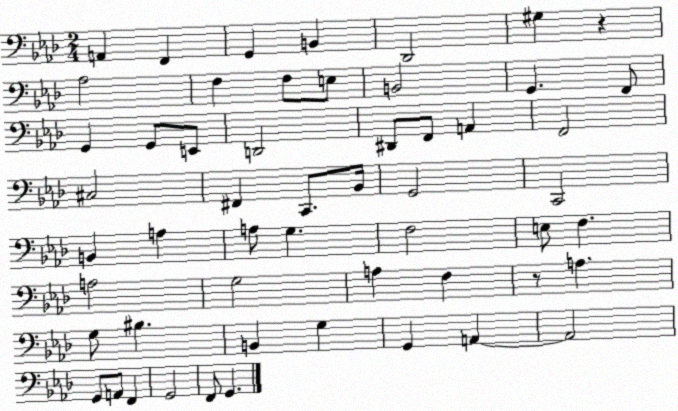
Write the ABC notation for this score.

X:1
T:
M:2/4
L:1/8
K:Ab clef=bass
=A,,2 F,,2 | G,,2 =B,,2 | D,,4 | ^G,2 z2 |
A,4 | F,2 F, =E, | =B,,4 | G,,3 F,, |
G,,2 G,, =E,, | =D,,4 | ^D,, F,, =A,,2 | F,,4 |
^C,4 | ^F,,2 C,,3/2 B,,/2 | G,,4 | C,,4 |
=B,,2 =A,2 | =A, G,3 | F,4 | =E, F,3 |
=A,4 | G,4 | =A,2 F,2 | z =A,3 |
G, ^B,3 | =B,,2 G,2 | G,,2 =A,,2- | =A,,4 |
G,, =A,, F,,2 | G,,4 | F,, G,,3 |]